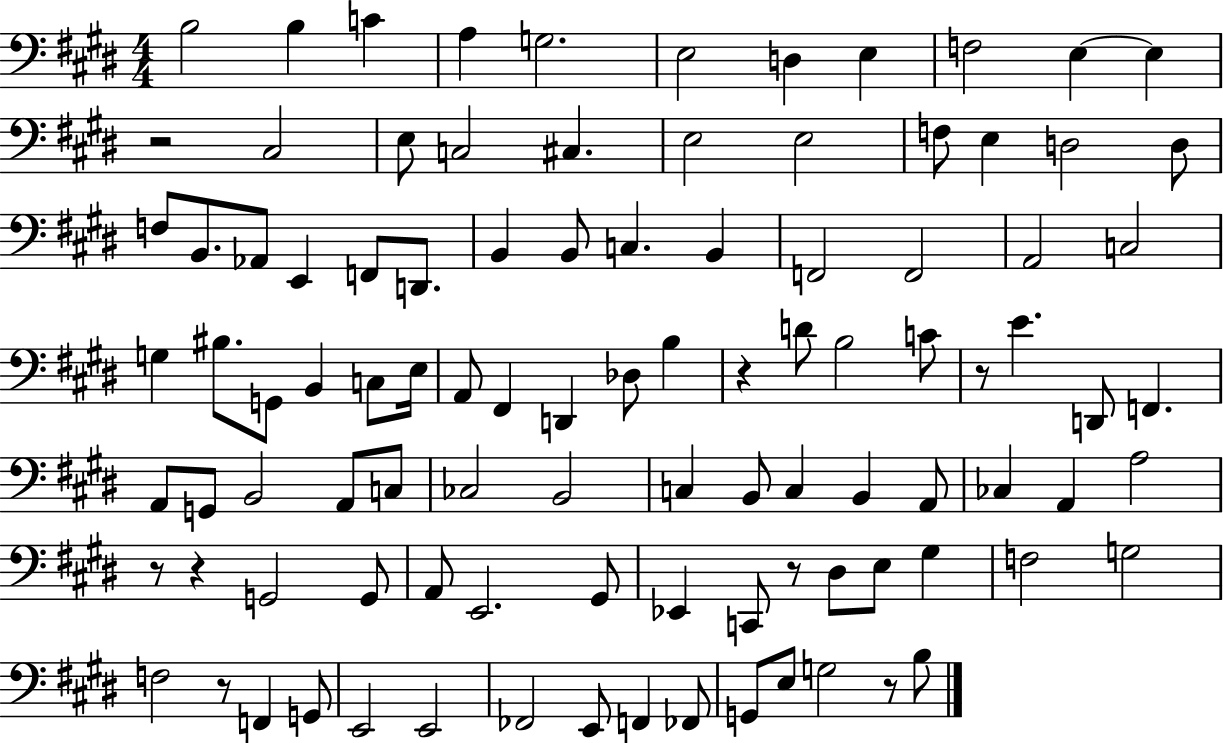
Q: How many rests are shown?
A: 8